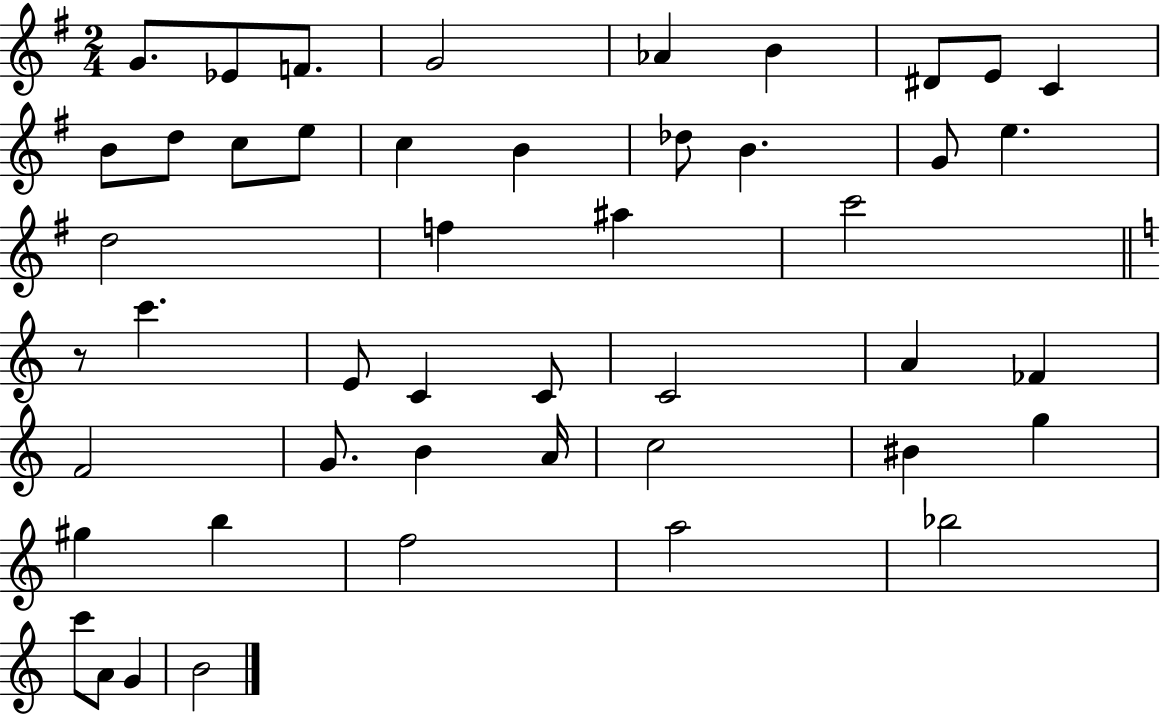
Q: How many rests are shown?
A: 1